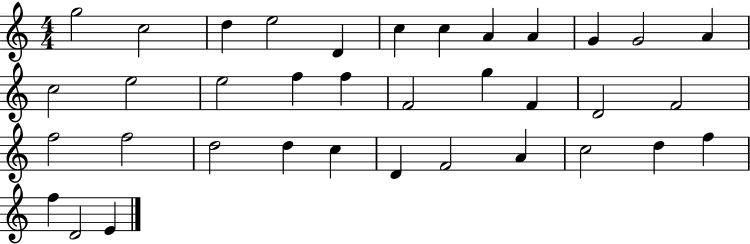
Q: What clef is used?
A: treble